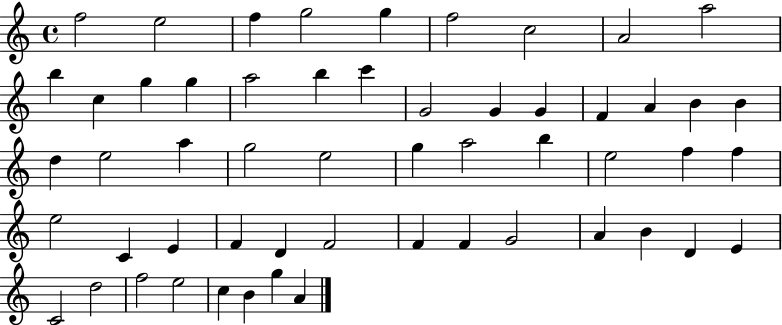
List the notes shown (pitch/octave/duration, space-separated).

F5/h E5/h F5/q G5/h G5/q F5/h C5/h A4/h A5/h B5/q C5/q G5/q G5/q A5/h B5/q C6/q G4/h G4/q G4/q F4/q A4/q B4/q B4/q D5/q E5/h A5/q G5/h E5/h G5/q A5/h B5/q E5/h F5/q F5/q E5/h C4/q E4/q F4/q D4/q F4/h F4/q F4/q G4/h A4/q B4/q D4/q E4/q C4/h D5/h F5/h E5/h C5/q B4/q G5/q A4/q